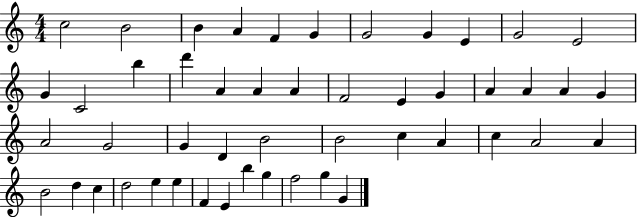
{
  \clef treble
  \numericTimeSignature
  \time 4/4
  \key c \major
  c''2 b'2 | b'4 a'4 f'4 g'4 | g'2 g'4 e'4 | g'2 e'2 | \break g'4 c'2 b''4 | d'''4 a'4 a'4 a'4 | f'2 e'4 g'4 | a'4 a'4 a'4 g'4 | \break a'2 g'2 | g'4 d'4 b'2 | b'2 c''4 a'4 | c''4 a'2 a'4 | \break b'2 d''4 c''4 | d''2 e''4 e''4 | f'4 e'4 b''4 g''4 | f''2 g''4 g'4 | \break \bar "|."
}